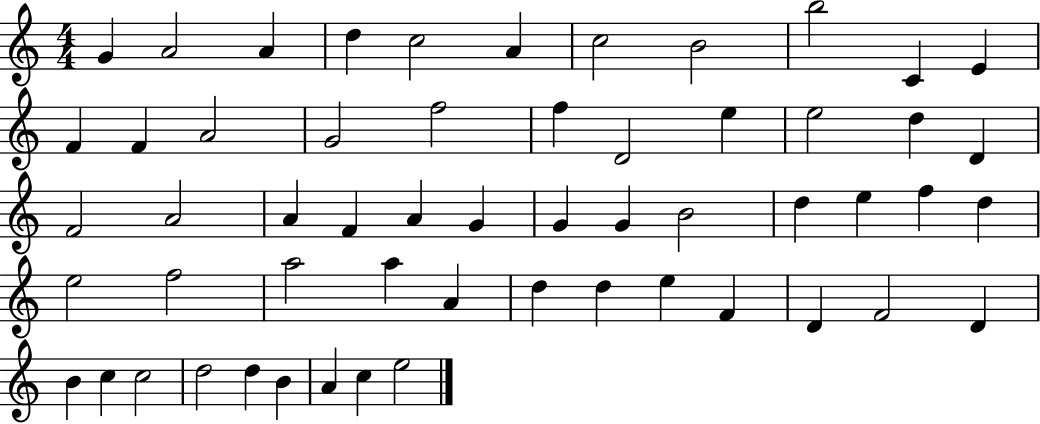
G4/q A4/h A4/q D5/q C5/h A4/q C5/h B4/h B5/h C4/q E4/q F4/q F4/q A4/h G4/h F5/h F5/q D4/h E5/q E5/h D5/q D4/q F4/h A4/h A4/q F4/q A4/q G4/q G4/q G4/q B4/h D5/q E5/q F5/q D5/q E5/h F5/h A5/h A5/q A4/q D5/q D5/q E5/q F4/q D4/q F4/h D4/q B4/q C5/q C5/h D5/h D5/q B4/q A4/q C5/q E5/h